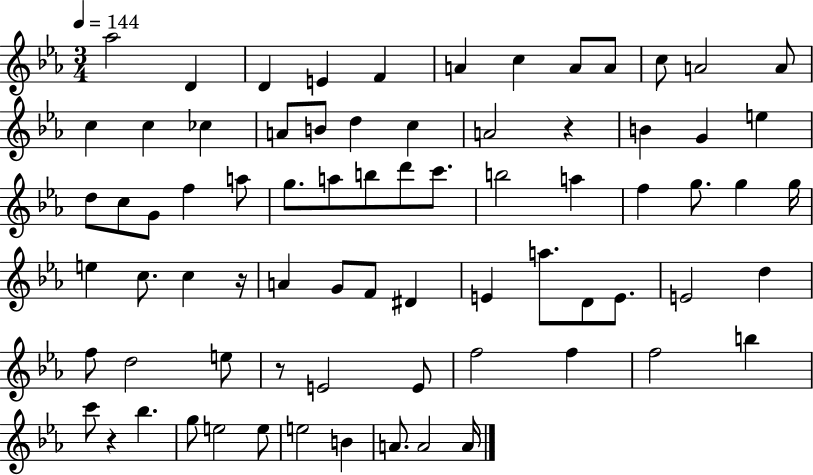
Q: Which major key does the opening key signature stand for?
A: Eb major